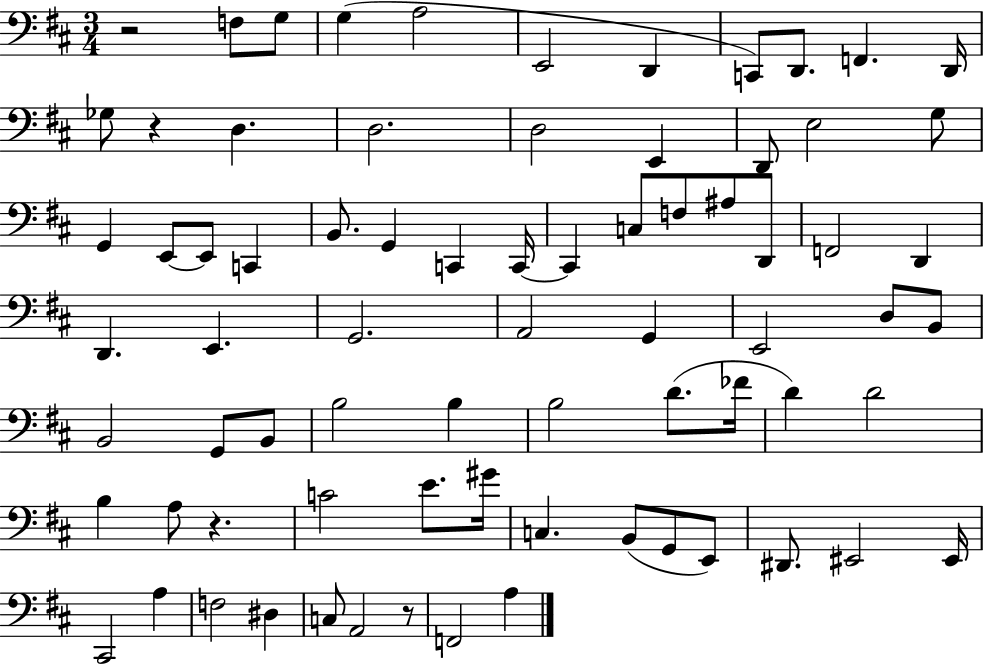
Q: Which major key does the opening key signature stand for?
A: D major